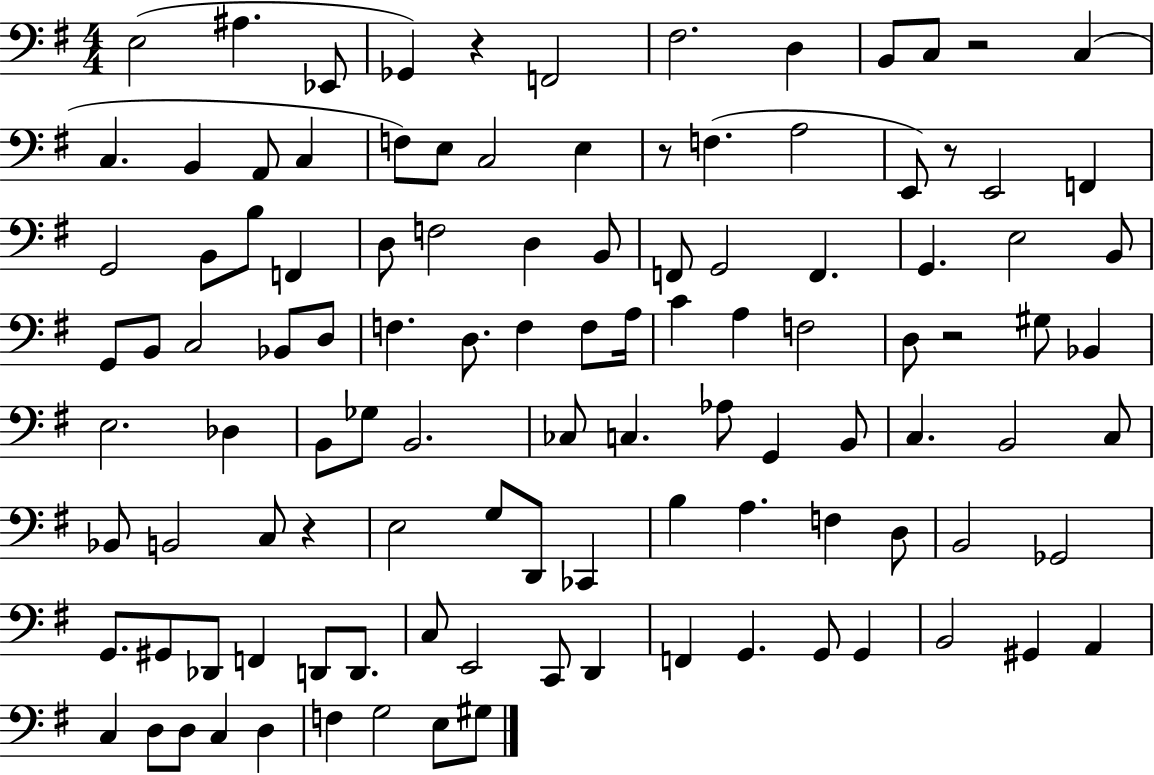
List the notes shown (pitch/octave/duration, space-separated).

E3/h A#3/q. Eb2/e Gb2/q R/q F2/h F#3/h. D3/q B2/e C3/e R/h C3/q C3/q. B2/q A2/e C3/q F3/e E3/e C3/h E3/q R/e F3/q. A3/h E2/e R/e E2/h F2/q G2/h B2/e B3/e F2/q D3/e F3/h D3/q B2/e F2/e G2/h F2/q. G2/q. E3/h B2/e G2/e B2/e C3/h Bb2/e D3/e F3/q. D3/e. F3/q F3/e A3/s C4/q A3/q F3/h D3/e R/h G#3/e Bb2/q E3/h. Db3/q B2/e Gb3/e B2/h. Cb3/e C3/q. Ab3/e G2/q B2/e C3/q. B2/h C3/e Bb2/e B2/h C3/e R/q E3/h G3/e D2/e Cb2/q B3/q A3/q. F3/q D3/e B2/h Gb2/h G2/e. G#2/e Db2/e F2/q D2/e D2/e. C3/e E2/h C2/e D2/q F2/q G2/q. G2/e G2/q B2/h G#2/q A2/q C3/q D3/e D3/e C3/q D3/q F3/q G3/h E3/e G#3/e